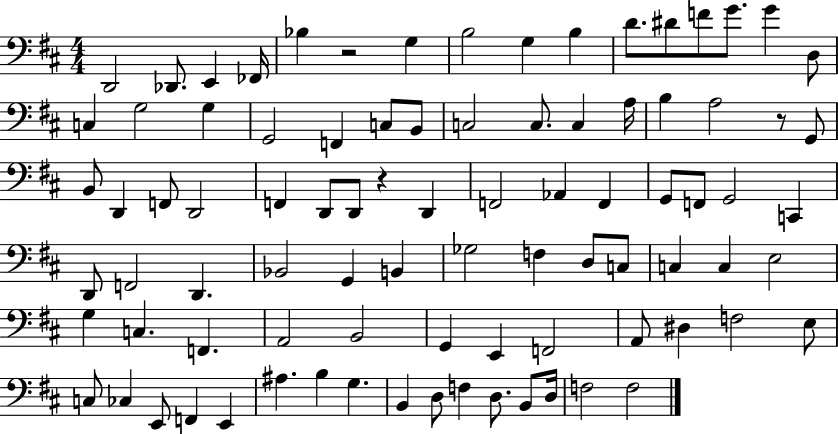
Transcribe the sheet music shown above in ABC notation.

X:1
T:
M:4/4
L:1/8
K:D clef=bass
D,,4 _D,,3/2 E,,2 _F,,/2 | _B,2 z4 G,2 | B,4 G,2 B,2 | D3/2 ^D =F G3/2 G2 =D, |
=C,2 G,4 G,2 | G,,4 =F,,2 =C, B,, | =C,4 =C,3/2 =C,2 A,/2 | B,2 A,4 z G,, |
B,, D,,2 =F,, D,,4 | =F,,2 D,, D,, z2 D,,2 | =F,,4 _A,,2 =F,,2 | G,, =F,, G,,4 =C,,2 |
D,, =F,,4 D,,3 | _B,,4 G,,2 =B,,2 | _G,4 =F,2 D, =C, | =C,2 =C,2 E,4 |
G,2 =C,3 =F,,3 | A,,4 B,,4 | G,,2 E,,2 =F,,4 | A,, ^D,2 =F,4 E, |
=C, _C,2 E,, =F,,2 E,,2 | ^A,3 B,2 G,3 | B,,2 D, =F,2 D,3/2 B,, D,/2 | =F,4 =F,4 |]